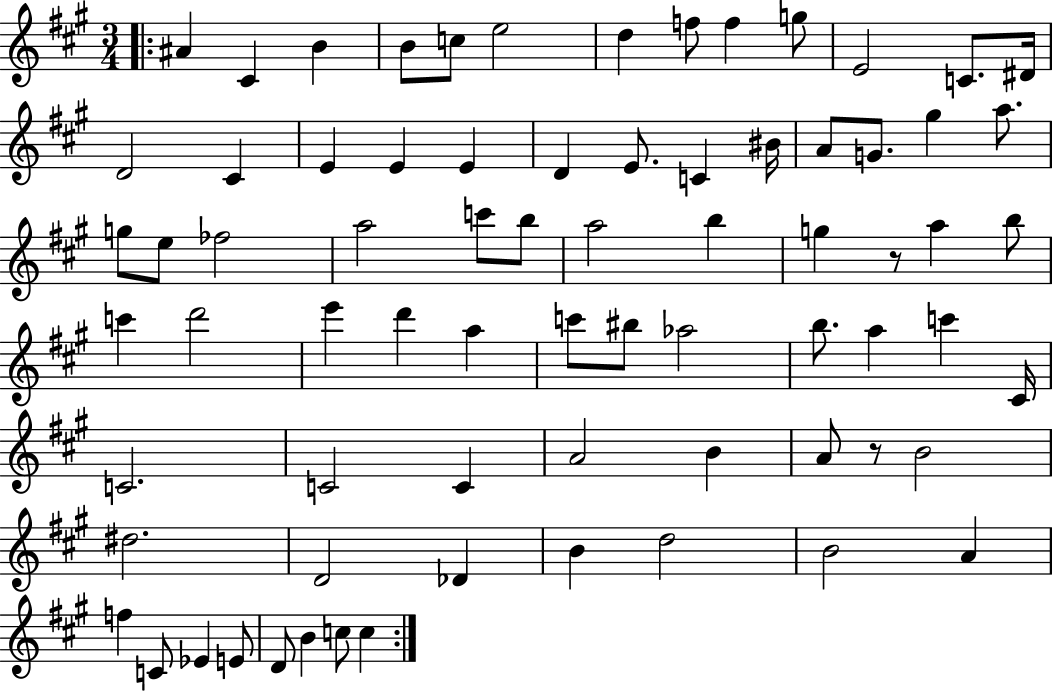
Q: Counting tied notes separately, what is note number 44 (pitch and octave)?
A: B#5